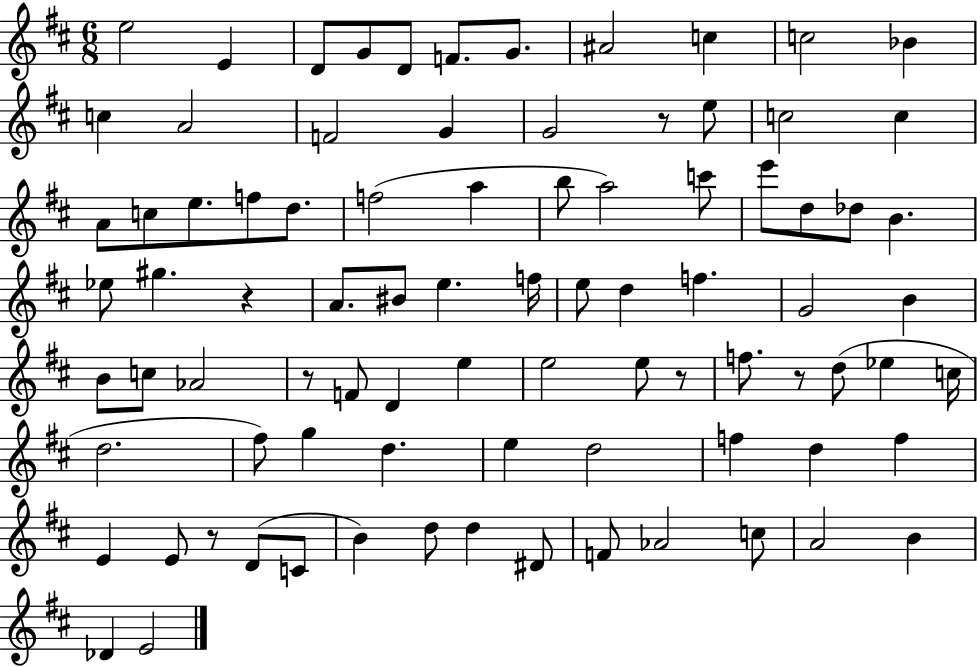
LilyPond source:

{
  \clef treble
  \numericTimeSignature
  \time 6/8
  \key d \major
  e''2 e'4 | d'8 g'8 d'8 f'8. g'8. | ais'2 c''4 | c''2 bes'4 | \break c''4 a'2 | f'2 g'4 | g'2 r8 e''8 | c''2 c''4 | \break a'8 c''8 e''8. f''8 d''8. | f''2( a''4 | b''8 a''2) c'''8 | e'''8 d''8 des''8 b'4. | \break ees''8 gis''4. r4 | a'8. bis'8 e''4. f''16 | e''8 d''4 f''4. | g'2 b'4 | \break b'8 c''8 aes'2 | r8 f'8 d'4 e''4 | e''2 e''8 r8 | f''8. r8 d''8( ees''4 c''16 | \break d''2. | fis''8) g''4 d''4. | e''4 d''2 | f''4 d''4 f''4 | \break e'4 e'8 r8 d'8( c'8 | b'4) d''8 d''4 dis'8 | f'8 aes'2 c''8 | a'2 b'4 | \break des'4 e'2 | \bar "|."
}